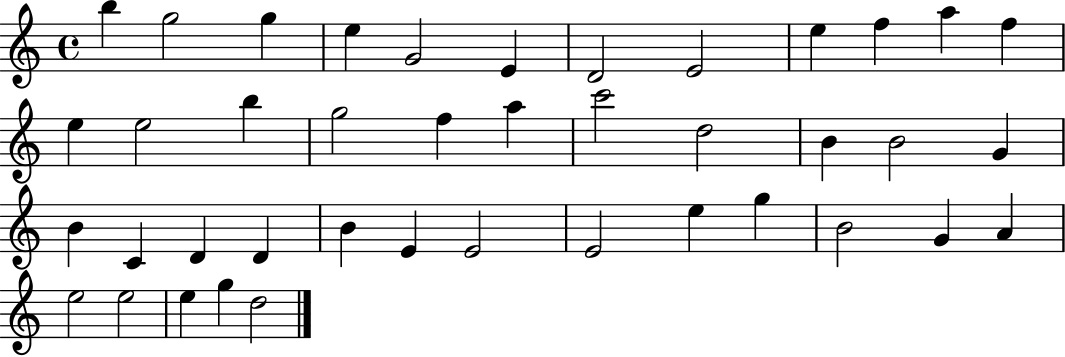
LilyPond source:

{
  \clef treble
  \time 4/4
  \defaultTimeSignature
  \key c \major
  b''4 g''2 g''4 | e''4 g'2 e'4 | d'2 e'2 | e''4 f''4 a''4 f''4 | \break e''4 e''2 b''4 | g''2 f''4 a''4 | c'''2 d''2 | b'4 b'2 g'4 | \break b'4 c'4 d'4 d'4 | b'4 e'4 e'2 | e'2 e''4 g''4 | b'2 g'4 a'4 | \break e''2 e''2 | e''4 g''4 d''2 | \bar "|."
}